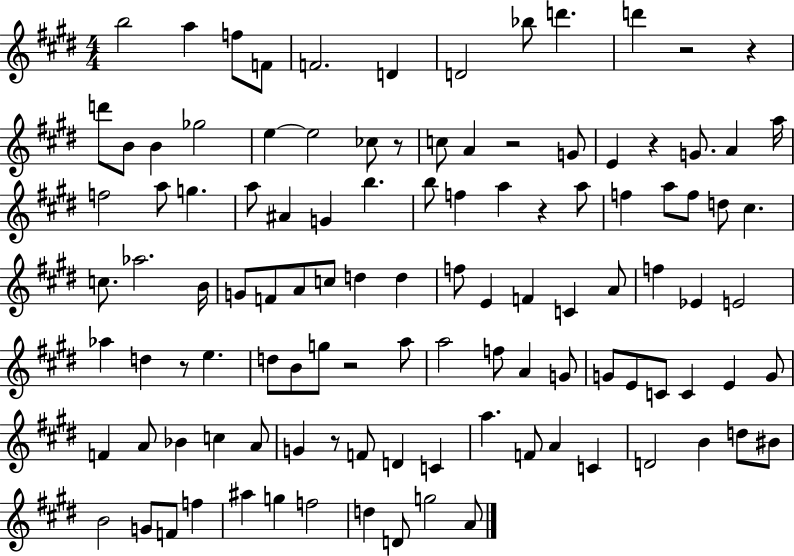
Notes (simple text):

B5/h A5/q F5/e F4/e F4/h. D4/q D4/h Bb5/e D6/q. D6/q R/h R/q D6/e B4/e B4/q Gb5/h E5/q E5/h Cb5/e R/e C5/e A4/q R/h G4/e E4/q R/q G4/e. A4/q A5/s F5/h A5/e G5/q. A5/e A#4/q G4/q B5/q. B5/e F5/q A5/q R/q A5/e F5/q A5/e F5/e D5/e C#5/q. C5/e. Ab5/h. B4/s G4/e F4/e A4/e C5/e D5/q D5/q F5/e E4/q F4/q C4/q A4/e F5/q Eb4/q E4/h Ab5/q D5/q R/e E5/q. D5/e B4/e G5/e R/h A5/e A5/h F5/e A4/q G4/e G4/e E4/e C4/e C4/q E4/q G4/e F4/q A4/e Bb4/q C5/q A4/e G4/q R/e F4/e D4/q C4/q A5/q. F4/e A4/q C4/q D4/h B4/q D5/e B#4/e B4/h G4/e F4/e F5/q A#5/q G5/q F5/h D5/q D4/e G5/h A4/e